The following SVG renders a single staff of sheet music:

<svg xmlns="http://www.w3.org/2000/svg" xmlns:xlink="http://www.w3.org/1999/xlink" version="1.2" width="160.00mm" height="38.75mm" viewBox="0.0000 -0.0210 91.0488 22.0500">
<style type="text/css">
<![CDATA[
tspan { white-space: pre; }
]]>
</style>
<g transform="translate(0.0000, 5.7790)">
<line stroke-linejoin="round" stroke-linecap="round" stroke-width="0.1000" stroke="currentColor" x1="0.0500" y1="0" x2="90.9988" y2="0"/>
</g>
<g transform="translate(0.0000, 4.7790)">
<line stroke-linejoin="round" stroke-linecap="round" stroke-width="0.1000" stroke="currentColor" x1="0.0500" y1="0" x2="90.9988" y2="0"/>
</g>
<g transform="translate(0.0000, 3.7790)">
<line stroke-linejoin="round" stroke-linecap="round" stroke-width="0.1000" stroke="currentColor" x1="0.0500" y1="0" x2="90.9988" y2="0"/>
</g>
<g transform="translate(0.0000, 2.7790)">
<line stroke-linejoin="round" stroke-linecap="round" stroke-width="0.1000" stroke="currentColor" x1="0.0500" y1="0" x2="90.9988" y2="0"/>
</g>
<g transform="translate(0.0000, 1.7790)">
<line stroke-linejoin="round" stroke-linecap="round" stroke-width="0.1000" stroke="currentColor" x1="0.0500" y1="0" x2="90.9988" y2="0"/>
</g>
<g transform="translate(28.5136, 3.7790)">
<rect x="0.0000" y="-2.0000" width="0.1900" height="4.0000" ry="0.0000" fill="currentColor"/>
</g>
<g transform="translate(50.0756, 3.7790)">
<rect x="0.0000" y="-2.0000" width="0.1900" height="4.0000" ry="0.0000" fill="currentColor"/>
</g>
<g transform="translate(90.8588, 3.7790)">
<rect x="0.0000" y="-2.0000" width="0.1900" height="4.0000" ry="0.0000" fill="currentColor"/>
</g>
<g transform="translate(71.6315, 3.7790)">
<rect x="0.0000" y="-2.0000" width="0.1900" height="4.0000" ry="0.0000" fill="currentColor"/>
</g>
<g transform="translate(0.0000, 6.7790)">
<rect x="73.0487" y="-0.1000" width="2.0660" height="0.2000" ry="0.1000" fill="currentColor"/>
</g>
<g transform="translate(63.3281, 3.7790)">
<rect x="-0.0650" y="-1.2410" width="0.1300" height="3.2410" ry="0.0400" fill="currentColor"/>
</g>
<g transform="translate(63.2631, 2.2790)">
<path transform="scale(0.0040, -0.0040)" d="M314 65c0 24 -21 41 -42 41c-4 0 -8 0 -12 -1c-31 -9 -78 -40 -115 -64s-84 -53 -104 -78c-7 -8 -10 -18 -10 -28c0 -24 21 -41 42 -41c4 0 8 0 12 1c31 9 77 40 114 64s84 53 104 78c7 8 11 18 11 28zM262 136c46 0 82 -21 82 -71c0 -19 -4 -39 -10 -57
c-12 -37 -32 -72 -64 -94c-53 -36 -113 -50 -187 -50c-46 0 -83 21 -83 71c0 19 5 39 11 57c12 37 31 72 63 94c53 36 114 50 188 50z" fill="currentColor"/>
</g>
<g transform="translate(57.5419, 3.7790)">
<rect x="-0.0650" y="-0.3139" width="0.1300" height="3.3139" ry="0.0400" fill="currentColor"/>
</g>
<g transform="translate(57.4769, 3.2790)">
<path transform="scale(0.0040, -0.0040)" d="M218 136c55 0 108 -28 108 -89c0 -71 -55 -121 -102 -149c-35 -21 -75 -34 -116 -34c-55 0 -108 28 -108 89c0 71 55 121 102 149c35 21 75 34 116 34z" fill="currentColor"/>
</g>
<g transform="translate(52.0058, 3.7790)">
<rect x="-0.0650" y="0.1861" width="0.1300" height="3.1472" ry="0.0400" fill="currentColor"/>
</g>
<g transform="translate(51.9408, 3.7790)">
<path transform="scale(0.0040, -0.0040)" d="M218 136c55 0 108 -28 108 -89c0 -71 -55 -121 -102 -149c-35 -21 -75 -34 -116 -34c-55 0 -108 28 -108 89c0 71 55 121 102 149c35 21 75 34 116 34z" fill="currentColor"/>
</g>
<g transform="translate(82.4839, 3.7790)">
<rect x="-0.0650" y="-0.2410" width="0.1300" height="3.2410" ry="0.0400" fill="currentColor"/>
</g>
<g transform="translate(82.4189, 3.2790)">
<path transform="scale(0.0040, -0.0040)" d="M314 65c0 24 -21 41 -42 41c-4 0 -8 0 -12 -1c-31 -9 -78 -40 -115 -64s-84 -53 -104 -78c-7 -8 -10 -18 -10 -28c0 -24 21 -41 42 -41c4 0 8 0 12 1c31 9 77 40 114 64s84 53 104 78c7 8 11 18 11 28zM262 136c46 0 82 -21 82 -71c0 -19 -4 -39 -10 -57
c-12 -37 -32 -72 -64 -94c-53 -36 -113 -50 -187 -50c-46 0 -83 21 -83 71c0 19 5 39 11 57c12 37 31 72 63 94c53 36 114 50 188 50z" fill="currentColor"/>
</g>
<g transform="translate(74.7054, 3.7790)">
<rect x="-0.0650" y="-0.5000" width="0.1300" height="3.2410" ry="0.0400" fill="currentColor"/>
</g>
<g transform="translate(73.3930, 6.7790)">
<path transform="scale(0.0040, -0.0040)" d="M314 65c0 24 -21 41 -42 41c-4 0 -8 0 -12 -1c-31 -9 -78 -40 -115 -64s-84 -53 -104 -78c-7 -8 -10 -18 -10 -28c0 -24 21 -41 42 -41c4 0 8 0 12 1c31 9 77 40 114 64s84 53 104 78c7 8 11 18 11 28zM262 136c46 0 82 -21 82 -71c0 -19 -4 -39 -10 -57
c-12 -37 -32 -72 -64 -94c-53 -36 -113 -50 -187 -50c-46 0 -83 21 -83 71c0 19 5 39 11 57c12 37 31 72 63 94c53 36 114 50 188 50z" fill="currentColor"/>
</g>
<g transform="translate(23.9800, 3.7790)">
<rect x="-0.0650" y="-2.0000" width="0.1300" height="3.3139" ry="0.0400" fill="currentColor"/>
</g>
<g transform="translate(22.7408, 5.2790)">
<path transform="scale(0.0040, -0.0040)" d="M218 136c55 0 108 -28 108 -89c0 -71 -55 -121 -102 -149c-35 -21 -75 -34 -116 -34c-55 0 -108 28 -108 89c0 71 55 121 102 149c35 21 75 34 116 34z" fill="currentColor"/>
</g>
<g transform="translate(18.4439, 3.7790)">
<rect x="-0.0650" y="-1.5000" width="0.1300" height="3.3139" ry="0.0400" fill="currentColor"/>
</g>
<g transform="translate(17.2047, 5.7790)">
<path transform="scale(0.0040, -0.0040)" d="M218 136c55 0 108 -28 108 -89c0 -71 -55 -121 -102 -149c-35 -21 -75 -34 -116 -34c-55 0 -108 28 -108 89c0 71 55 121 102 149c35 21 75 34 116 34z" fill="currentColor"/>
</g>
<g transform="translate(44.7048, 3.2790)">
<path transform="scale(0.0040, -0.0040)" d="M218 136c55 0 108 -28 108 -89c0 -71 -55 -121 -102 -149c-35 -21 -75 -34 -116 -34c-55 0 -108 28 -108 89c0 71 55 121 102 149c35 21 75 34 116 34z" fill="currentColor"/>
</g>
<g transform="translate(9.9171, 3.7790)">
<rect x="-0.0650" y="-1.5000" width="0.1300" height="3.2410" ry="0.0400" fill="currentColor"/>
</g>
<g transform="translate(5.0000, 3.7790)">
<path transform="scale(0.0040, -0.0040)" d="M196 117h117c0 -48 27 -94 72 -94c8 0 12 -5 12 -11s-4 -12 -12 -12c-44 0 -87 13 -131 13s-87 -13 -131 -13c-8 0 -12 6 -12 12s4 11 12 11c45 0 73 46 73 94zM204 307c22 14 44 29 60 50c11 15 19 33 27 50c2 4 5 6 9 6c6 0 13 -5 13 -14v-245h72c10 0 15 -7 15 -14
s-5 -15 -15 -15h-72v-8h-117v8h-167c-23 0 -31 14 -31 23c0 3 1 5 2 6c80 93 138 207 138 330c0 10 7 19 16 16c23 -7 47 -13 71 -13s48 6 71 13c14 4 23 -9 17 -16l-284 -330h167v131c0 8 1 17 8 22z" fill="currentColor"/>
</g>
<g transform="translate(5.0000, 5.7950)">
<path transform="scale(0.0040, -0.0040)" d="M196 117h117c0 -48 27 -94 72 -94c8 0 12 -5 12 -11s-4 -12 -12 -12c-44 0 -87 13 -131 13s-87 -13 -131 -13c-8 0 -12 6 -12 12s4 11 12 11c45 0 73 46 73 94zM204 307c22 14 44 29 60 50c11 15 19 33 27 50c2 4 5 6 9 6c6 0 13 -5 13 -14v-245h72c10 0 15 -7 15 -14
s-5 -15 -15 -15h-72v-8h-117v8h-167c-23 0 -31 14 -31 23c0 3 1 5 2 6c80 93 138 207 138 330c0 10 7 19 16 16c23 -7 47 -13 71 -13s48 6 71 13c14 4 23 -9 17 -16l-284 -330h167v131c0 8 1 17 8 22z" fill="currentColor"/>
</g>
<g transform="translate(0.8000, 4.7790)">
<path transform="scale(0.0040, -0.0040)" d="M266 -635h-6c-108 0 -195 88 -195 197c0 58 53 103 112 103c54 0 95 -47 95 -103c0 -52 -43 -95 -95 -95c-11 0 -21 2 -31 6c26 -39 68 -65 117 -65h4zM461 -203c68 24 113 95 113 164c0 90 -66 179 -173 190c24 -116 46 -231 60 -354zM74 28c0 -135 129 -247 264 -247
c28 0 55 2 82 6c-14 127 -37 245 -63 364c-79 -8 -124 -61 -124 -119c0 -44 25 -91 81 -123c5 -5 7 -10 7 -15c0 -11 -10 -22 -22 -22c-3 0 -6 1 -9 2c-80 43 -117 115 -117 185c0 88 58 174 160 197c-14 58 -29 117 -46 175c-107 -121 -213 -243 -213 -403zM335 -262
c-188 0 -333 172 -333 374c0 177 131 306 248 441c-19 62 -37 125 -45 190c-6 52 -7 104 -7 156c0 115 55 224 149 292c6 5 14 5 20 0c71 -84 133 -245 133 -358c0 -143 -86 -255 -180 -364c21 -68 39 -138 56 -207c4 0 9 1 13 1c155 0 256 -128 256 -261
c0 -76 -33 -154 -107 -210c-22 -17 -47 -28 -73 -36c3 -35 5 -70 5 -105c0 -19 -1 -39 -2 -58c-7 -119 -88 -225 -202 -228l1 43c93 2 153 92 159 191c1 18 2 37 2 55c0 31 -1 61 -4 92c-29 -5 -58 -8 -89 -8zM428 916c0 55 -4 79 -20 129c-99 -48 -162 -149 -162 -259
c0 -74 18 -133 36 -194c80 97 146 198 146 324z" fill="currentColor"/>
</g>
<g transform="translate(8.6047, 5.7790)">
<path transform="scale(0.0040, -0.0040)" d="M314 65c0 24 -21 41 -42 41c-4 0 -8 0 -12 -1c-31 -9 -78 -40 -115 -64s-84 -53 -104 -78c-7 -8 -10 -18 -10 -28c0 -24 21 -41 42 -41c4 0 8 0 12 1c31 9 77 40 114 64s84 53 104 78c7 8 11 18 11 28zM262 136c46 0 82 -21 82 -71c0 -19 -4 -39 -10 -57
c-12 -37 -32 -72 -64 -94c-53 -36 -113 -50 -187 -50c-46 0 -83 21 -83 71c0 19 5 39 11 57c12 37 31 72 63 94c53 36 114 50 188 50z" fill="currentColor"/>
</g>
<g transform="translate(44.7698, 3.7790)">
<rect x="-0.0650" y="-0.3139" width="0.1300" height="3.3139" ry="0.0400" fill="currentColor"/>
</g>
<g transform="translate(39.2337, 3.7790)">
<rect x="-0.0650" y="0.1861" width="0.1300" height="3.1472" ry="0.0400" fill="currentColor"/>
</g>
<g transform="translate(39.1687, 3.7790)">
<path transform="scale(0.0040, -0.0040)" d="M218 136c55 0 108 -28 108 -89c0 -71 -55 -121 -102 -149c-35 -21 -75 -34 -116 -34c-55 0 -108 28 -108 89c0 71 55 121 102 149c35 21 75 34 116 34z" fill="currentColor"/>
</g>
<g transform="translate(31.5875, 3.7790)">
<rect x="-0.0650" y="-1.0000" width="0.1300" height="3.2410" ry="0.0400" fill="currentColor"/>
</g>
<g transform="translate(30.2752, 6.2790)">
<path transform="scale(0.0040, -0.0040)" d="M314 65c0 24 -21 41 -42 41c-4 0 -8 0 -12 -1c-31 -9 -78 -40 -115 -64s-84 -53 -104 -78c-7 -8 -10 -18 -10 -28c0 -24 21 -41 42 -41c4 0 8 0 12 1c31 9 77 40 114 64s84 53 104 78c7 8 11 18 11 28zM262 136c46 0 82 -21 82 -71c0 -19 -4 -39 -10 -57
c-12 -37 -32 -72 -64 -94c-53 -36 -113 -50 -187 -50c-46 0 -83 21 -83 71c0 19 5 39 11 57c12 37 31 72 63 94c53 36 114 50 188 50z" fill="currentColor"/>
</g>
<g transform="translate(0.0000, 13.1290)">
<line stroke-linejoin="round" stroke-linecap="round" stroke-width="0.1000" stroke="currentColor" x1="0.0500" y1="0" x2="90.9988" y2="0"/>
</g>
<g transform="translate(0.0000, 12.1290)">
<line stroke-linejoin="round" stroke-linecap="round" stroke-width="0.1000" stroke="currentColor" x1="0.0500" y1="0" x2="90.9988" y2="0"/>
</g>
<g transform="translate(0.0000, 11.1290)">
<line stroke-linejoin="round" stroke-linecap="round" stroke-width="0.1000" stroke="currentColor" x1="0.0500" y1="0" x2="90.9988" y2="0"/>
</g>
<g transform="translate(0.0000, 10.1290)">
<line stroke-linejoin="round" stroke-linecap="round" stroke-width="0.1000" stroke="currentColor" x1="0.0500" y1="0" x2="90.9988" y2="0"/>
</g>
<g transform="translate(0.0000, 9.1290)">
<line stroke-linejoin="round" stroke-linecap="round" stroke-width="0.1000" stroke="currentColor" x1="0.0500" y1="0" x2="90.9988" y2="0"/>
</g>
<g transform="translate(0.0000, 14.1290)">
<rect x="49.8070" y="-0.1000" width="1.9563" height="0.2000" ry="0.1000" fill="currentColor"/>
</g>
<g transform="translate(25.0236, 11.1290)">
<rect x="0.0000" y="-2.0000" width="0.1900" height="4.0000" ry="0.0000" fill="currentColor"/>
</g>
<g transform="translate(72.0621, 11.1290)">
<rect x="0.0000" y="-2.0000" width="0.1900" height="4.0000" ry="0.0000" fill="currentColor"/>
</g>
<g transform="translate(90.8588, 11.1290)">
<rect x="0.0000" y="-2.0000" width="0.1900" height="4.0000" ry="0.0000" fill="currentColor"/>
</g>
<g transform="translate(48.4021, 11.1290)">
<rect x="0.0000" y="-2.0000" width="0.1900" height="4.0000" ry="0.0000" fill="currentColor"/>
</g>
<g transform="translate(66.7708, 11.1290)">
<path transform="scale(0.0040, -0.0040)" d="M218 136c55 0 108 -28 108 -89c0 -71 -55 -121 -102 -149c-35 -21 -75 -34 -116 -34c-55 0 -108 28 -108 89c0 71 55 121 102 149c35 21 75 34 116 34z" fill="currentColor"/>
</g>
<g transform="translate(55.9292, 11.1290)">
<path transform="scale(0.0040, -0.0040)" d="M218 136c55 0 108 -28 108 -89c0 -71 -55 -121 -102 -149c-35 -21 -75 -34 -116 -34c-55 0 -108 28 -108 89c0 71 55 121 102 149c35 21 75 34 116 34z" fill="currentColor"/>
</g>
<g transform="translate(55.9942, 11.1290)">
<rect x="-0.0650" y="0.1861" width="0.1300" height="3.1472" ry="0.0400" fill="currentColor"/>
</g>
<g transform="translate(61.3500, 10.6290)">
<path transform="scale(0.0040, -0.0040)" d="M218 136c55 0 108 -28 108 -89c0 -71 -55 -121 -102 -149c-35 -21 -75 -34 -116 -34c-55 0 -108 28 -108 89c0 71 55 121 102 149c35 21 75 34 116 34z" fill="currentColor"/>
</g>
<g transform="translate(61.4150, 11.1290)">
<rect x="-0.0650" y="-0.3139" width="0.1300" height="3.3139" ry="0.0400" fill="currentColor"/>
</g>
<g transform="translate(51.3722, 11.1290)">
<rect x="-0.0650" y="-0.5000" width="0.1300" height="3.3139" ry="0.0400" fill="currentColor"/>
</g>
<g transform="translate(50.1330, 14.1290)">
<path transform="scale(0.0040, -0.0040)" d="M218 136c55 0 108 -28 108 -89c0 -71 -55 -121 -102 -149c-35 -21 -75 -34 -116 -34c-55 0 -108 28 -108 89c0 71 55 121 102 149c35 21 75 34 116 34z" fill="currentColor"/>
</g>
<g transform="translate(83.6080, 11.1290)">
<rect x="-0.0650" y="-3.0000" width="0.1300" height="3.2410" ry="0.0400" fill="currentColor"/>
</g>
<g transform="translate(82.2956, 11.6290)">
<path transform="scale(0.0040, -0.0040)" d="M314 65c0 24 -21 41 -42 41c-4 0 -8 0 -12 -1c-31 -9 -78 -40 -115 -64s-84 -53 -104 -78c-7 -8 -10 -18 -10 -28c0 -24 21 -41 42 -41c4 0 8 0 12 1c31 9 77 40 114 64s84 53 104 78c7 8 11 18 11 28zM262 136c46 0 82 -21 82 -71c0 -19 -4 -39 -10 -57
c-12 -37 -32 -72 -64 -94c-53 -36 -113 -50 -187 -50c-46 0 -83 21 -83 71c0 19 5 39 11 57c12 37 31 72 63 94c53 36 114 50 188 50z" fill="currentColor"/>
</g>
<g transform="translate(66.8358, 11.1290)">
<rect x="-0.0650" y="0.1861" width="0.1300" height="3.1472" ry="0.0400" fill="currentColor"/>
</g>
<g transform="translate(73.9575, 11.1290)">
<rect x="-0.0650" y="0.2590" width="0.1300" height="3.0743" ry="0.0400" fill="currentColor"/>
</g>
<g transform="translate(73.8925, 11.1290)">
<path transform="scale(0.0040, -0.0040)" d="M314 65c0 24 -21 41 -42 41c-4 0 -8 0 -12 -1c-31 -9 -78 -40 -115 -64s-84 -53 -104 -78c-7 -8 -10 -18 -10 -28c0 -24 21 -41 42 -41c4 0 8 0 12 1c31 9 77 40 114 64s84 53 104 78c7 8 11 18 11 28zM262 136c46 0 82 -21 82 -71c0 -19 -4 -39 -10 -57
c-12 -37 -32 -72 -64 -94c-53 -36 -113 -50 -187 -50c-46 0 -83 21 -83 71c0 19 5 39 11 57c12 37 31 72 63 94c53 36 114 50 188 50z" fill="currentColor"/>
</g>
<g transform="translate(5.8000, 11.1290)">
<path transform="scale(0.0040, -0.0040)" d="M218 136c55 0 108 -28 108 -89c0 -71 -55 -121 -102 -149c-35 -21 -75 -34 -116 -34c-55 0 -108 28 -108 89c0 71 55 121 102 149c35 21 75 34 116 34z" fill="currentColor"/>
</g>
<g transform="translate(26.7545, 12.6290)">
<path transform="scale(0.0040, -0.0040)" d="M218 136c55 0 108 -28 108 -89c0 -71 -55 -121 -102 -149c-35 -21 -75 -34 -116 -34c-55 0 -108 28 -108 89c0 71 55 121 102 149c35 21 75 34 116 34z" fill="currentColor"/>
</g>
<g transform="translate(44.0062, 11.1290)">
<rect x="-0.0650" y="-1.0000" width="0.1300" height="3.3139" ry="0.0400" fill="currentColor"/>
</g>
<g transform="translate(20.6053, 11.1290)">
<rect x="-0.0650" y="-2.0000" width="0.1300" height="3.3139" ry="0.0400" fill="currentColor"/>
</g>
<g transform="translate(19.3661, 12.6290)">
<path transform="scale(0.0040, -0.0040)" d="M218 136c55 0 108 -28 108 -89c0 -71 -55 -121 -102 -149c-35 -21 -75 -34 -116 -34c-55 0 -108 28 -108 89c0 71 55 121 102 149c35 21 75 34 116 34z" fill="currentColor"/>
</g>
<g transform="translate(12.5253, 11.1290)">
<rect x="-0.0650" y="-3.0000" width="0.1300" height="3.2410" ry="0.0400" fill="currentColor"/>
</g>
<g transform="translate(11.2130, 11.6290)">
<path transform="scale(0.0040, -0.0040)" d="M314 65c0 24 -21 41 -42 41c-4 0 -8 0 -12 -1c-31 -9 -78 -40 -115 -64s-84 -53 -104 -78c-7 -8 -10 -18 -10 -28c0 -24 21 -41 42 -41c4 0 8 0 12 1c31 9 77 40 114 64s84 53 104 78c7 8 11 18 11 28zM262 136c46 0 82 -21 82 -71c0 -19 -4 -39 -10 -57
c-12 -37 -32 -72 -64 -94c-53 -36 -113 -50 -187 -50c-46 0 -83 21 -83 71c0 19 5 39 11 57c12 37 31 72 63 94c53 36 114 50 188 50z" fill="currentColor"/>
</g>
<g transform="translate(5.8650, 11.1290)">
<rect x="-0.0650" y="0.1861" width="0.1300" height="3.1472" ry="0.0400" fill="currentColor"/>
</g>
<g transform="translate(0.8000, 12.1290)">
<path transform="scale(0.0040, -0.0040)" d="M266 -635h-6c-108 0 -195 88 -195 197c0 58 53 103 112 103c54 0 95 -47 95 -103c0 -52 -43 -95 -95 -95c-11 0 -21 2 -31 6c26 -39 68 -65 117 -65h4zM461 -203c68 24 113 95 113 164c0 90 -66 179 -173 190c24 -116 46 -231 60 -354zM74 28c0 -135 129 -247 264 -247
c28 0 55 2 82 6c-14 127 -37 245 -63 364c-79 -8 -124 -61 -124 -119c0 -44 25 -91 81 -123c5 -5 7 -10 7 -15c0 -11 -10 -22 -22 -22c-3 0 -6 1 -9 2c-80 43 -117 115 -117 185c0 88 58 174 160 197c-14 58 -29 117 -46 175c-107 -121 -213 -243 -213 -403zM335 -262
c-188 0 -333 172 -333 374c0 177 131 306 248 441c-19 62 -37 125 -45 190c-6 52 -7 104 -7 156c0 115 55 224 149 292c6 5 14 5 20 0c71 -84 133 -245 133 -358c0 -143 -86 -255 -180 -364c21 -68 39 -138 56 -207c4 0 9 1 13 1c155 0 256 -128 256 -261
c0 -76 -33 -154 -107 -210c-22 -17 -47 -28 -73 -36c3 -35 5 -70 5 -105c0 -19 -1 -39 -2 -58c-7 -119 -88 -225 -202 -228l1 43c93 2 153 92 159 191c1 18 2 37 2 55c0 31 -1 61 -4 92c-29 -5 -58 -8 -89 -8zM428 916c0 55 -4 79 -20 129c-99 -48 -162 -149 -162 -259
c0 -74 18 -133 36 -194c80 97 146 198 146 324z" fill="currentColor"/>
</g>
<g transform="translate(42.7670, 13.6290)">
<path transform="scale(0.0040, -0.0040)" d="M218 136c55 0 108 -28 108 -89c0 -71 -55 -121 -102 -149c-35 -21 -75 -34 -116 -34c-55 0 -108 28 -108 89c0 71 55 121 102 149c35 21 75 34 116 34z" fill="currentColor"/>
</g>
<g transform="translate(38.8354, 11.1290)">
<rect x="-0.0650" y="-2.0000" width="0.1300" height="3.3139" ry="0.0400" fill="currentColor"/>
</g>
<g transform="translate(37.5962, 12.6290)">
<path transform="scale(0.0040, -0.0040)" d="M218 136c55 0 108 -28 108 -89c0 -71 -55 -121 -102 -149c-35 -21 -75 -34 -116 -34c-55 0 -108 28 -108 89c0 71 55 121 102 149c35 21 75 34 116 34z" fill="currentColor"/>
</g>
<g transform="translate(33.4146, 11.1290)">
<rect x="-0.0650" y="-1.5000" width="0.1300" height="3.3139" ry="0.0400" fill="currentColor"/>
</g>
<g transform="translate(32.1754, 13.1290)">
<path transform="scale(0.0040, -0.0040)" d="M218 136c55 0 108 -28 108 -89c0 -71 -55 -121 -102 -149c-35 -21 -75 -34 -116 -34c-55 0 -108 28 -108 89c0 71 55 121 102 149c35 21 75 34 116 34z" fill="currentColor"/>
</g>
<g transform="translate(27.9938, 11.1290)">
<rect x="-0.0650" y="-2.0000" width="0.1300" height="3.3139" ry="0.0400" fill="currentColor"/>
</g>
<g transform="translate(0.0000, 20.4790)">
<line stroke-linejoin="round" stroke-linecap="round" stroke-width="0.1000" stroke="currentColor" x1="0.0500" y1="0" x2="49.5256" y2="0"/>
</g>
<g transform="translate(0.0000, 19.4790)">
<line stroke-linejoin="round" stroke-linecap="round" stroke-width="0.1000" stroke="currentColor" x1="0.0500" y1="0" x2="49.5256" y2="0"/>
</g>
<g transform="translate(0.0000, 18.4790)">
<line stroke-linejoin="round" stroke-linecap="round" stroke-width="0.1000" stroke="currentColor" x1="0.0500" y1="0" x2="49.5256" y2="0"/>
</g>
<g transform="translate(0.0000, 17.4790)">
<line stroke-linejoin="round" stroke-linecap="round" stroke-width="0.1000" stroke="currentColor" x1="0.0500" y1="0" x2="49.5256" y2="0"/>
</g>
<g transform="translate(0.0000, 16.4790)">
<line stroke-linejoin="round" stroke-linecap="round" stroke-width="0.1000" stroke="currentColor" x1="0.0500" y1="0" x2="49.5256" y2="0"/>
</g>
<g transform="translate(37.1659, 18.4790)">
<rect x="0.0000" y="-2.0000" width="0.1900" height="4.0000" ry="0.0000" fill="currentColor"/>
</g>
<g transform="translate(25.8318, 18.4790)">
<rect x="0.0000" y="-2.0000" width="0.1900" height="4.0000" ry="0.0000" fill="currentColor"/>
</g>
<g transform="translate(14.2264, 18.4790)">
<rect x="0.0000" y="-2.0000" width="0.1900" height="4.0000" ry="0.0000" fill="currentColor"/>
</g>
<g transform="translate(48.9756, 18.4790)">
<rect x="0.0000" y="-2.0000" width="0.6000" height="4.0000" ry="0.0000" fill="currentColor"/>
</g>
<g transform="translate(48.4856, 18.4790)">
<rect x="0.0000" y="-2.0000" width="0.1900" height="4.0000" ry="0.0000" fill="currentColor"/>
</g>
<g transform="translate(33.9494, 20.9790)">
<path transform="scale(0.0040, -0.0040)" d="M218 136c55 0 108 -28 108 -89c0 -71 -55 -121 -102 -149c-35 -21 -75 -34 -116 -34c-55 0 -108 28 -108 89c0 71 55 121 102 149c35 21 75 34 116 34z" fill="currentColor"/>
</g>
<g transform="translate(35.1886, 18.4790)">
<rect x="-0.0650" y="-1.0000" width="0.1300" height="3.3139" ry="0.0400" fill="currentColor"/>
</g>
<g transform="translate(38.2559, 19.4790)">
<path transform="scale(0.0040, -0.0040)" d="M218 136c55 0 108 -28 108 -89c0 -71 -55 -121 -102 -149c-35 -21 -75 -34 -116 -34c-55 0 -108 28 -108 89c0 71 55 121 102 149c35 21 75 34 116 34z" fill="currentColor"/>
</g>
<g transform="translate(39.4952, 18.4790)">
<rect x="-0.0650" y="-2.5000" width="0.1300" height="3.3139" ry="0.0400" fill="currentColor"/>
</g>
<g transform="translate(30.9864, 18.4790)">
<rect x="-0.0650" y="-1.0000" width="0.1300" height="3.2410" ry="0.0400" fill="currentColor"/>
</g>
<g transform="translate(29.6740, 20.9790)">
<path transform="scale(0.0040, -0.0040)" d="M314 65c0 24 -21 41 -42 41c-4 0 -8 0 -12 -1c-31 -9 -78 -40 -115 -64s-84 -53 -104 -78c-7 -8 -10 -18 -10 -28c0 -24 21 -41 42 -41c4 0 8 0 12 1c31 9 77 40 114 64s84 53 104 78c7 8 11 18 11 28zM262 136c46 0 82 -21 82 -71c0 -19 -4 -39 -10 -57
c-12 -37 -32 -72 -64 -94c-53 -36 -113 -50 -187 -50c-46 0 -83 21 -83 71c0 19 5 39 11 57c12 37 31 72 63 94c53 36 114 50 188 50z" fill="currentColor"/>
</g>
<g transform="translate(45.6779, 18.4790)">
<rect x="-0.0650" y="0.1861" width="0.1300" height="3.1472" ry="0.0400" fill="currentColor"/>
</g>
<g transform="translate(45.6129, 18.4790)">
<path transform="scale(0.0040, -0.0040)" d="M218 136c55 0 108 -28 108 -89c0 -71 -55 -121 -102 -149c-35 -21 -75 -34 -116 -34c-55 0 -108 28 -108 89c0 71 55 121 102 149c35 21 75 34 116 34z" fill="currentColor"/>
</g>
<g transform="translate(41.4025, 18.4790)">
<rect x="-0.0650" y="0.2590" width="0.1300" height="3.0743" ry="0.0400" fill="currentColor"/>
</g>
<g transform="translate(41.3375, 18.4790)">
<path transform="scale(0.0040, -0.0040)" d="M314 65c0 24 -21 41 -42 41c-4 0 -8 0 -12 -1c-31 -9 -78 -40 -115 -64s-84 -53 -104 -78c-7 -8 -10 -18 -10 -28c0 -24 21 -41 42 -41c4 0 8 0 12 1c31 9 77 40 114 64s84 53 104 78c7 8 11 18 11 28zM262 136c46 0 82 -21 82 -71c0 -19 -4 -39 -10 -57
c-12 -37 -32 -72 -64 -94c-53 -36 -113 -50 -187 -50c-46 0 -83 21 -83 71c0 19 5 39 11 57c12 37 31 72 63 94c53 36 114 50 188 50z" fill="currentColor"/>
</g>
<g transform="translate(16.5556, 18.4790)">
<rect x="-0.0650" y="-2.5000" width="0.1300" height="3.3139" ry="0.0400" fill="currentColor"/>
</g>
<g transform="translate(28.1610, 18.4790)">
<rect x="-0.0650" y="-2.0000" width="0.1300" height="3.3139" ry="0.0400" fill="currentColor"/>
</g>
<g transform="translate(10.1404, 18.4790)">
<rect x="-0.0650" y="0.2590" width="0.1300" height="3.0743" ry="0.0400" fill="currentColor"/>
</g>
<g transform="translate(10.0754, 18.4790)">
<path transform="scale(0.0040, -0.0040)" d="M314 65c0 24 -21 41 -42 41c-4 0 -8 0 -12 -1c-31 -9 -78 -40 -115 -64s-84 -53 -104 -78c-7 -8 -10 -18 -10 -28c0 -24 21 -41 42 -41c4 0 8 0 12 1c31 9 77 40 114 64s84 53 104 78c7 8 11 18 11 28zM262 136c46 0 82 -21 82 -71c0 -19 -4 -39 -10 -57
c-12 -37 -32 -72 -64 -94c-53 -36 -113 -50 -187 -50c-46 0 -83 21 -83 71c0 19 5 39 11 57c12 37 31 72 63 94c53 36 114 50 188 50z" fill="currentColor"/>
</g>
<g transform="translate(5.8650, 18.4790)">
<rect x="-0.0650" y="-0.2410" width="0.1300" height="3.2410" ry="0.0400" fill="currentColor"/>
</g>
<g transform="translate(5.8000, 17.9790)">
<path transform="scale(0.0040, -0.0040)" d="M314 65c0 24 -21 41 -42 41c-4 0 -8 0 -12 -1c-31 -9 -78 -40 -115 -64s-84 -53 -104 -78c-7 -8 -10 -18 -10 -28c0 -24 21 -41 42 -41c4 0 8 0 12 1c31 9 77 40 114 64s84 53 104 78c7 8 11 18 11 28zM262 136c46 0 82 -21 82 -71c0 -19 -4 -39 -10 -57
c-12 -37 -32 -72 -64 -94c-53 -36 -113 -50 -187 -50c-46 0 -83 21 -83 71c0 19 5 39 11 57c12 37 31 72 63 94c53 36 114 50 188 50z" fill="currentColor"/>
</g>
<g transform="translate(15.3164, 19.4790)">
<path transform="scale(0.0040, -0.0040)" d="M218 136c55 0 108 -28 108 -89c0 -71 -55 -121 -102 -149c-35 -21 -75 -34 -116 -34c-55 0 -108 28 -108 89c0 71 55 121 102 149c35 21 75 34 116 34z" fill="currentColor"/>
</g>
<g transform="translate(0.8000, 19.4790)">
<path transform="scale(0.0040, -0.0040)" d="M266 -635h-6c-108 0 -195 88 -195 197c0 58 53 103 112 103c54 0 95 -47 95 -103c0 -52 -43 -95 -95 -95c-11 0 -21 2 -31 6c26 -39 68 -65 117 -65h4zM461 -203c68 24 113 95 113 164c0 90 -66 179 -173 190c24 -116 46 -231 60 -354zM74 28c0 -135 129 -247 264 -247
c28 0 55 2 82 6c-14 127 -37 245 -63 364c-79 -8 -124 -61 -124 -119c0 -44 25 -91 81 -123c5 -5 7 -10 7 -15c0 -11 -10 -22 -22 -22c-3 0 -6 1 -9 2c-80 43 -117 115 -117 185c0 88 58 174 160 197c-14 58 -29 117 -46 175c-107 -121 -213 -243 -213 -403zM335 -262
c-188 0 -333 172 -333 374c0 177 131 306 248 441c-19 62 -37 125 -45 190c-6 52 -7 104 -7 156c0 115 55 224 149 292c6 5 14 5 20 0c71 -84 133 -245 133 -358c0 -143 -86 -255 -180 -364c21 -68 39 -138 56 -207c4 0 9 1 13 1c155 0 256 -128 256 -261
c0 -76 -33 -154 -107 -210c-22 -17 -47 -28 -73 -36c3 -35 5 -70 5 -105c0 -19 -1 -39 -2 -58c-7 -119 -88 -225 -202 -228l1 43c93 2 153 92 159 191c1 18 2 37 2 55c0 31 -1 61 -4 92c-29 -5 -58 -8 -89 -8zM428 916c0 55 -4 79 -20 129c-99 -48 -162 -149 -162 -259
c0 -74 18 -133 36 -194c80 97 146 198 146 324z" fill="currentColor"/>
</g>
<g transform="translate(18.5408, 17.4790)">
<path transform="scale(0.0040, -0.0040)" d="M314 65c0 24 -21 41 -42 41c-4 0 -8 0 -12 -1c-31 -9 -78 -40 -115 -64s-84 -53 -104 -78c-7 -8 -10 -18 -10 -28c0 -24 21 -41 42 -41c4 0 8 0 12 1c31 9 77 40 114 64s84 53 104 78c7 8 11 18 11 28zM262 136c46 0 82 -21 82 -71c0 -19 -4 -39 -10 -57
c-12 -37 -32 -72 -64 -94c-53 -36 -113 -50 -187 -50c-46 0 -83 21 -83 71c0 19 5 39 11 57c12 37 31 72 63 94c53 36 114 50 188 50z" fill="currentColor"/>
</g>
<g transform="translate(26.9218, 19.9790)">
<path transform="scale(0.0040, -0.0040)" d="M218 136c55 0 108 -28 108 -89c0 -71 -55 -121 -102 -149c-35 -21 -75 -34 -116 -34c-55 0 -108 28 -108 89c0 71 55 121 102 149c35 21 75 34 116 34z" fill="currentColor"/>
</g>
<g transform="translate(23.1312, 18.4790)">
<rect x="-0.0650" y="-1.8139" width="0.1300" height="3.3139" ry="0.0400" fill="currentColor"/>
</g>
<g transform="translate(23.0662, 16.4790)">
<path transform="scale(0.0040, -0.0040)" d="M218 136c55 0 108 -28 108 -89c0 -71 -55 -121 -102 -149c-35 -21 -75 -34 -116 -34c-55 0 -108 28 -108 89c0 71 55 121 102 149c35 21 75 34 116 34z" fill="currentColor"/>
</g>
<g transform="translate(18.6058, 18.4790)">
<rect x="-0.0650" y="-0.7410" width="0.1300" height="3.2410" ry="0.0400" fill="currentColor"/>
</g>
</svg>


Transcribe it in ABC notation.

X:1
T:
M:4/4
L:1/8
K:C
E4 E2 F2 | D4 B2 c2 | B2 c2 e4 | C4 c4 |
B2 A4 F2 | F2 E2 F2 D2 | C2 B2 c2 B2 | B4 A4 |
c4 B4 | G2 d4 f2 | F2 D4 D2 | G2 B4 B2 |]